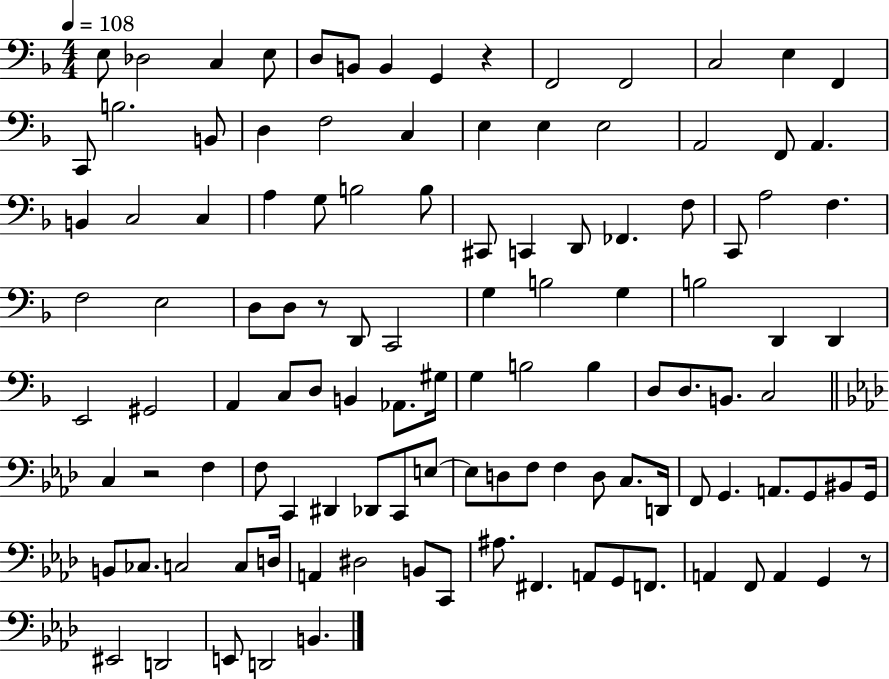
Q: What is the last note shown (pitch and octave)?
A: B2